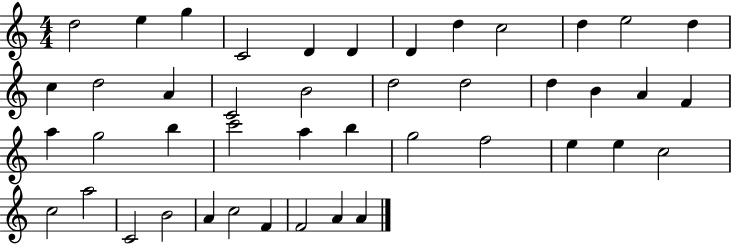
{
  \clef treble
  \numericTimeSignature
  \time 4/4
  \key c \major
  d''2 e''4 g''4 | c'2 d'4 d'4 | d'4 d''4 c''2 | d''4 e''2 d''4 | \break c''4 d''2 a'4 | c'2 b'2 | d''2 d''2 | d''4 b'4 a'4 f'4 | \break a''4 g''2 b''4 | c'''2 a''4 b''4 | g''2 f''2 | e''4 e''4 c''2 | \break c''2 a''2 | c'2 b'2 | a'4 c''2 f'4 | f'2 a'4 a'4 | \break \bar "|."
}